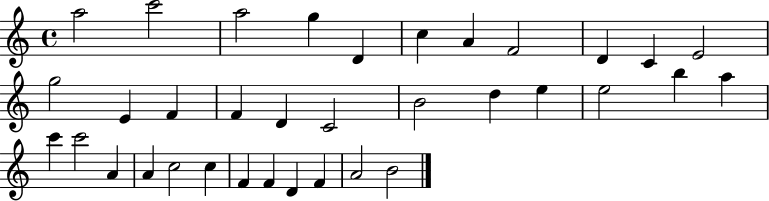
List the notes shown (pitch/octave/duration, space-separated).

A5/h C6/h A5/h G5/q D4/q C5/q A4/q F4/h D4/q C4/q E4/h G5/h E4/q F4/q F4/q D4/q C4/h B4/h D5/q E5/q E5/h B5/q A5/q C6/q C6/h A4/q A4/q C5/h C5/q F4/q F4/q D4/q F4/q A4/h B4/h